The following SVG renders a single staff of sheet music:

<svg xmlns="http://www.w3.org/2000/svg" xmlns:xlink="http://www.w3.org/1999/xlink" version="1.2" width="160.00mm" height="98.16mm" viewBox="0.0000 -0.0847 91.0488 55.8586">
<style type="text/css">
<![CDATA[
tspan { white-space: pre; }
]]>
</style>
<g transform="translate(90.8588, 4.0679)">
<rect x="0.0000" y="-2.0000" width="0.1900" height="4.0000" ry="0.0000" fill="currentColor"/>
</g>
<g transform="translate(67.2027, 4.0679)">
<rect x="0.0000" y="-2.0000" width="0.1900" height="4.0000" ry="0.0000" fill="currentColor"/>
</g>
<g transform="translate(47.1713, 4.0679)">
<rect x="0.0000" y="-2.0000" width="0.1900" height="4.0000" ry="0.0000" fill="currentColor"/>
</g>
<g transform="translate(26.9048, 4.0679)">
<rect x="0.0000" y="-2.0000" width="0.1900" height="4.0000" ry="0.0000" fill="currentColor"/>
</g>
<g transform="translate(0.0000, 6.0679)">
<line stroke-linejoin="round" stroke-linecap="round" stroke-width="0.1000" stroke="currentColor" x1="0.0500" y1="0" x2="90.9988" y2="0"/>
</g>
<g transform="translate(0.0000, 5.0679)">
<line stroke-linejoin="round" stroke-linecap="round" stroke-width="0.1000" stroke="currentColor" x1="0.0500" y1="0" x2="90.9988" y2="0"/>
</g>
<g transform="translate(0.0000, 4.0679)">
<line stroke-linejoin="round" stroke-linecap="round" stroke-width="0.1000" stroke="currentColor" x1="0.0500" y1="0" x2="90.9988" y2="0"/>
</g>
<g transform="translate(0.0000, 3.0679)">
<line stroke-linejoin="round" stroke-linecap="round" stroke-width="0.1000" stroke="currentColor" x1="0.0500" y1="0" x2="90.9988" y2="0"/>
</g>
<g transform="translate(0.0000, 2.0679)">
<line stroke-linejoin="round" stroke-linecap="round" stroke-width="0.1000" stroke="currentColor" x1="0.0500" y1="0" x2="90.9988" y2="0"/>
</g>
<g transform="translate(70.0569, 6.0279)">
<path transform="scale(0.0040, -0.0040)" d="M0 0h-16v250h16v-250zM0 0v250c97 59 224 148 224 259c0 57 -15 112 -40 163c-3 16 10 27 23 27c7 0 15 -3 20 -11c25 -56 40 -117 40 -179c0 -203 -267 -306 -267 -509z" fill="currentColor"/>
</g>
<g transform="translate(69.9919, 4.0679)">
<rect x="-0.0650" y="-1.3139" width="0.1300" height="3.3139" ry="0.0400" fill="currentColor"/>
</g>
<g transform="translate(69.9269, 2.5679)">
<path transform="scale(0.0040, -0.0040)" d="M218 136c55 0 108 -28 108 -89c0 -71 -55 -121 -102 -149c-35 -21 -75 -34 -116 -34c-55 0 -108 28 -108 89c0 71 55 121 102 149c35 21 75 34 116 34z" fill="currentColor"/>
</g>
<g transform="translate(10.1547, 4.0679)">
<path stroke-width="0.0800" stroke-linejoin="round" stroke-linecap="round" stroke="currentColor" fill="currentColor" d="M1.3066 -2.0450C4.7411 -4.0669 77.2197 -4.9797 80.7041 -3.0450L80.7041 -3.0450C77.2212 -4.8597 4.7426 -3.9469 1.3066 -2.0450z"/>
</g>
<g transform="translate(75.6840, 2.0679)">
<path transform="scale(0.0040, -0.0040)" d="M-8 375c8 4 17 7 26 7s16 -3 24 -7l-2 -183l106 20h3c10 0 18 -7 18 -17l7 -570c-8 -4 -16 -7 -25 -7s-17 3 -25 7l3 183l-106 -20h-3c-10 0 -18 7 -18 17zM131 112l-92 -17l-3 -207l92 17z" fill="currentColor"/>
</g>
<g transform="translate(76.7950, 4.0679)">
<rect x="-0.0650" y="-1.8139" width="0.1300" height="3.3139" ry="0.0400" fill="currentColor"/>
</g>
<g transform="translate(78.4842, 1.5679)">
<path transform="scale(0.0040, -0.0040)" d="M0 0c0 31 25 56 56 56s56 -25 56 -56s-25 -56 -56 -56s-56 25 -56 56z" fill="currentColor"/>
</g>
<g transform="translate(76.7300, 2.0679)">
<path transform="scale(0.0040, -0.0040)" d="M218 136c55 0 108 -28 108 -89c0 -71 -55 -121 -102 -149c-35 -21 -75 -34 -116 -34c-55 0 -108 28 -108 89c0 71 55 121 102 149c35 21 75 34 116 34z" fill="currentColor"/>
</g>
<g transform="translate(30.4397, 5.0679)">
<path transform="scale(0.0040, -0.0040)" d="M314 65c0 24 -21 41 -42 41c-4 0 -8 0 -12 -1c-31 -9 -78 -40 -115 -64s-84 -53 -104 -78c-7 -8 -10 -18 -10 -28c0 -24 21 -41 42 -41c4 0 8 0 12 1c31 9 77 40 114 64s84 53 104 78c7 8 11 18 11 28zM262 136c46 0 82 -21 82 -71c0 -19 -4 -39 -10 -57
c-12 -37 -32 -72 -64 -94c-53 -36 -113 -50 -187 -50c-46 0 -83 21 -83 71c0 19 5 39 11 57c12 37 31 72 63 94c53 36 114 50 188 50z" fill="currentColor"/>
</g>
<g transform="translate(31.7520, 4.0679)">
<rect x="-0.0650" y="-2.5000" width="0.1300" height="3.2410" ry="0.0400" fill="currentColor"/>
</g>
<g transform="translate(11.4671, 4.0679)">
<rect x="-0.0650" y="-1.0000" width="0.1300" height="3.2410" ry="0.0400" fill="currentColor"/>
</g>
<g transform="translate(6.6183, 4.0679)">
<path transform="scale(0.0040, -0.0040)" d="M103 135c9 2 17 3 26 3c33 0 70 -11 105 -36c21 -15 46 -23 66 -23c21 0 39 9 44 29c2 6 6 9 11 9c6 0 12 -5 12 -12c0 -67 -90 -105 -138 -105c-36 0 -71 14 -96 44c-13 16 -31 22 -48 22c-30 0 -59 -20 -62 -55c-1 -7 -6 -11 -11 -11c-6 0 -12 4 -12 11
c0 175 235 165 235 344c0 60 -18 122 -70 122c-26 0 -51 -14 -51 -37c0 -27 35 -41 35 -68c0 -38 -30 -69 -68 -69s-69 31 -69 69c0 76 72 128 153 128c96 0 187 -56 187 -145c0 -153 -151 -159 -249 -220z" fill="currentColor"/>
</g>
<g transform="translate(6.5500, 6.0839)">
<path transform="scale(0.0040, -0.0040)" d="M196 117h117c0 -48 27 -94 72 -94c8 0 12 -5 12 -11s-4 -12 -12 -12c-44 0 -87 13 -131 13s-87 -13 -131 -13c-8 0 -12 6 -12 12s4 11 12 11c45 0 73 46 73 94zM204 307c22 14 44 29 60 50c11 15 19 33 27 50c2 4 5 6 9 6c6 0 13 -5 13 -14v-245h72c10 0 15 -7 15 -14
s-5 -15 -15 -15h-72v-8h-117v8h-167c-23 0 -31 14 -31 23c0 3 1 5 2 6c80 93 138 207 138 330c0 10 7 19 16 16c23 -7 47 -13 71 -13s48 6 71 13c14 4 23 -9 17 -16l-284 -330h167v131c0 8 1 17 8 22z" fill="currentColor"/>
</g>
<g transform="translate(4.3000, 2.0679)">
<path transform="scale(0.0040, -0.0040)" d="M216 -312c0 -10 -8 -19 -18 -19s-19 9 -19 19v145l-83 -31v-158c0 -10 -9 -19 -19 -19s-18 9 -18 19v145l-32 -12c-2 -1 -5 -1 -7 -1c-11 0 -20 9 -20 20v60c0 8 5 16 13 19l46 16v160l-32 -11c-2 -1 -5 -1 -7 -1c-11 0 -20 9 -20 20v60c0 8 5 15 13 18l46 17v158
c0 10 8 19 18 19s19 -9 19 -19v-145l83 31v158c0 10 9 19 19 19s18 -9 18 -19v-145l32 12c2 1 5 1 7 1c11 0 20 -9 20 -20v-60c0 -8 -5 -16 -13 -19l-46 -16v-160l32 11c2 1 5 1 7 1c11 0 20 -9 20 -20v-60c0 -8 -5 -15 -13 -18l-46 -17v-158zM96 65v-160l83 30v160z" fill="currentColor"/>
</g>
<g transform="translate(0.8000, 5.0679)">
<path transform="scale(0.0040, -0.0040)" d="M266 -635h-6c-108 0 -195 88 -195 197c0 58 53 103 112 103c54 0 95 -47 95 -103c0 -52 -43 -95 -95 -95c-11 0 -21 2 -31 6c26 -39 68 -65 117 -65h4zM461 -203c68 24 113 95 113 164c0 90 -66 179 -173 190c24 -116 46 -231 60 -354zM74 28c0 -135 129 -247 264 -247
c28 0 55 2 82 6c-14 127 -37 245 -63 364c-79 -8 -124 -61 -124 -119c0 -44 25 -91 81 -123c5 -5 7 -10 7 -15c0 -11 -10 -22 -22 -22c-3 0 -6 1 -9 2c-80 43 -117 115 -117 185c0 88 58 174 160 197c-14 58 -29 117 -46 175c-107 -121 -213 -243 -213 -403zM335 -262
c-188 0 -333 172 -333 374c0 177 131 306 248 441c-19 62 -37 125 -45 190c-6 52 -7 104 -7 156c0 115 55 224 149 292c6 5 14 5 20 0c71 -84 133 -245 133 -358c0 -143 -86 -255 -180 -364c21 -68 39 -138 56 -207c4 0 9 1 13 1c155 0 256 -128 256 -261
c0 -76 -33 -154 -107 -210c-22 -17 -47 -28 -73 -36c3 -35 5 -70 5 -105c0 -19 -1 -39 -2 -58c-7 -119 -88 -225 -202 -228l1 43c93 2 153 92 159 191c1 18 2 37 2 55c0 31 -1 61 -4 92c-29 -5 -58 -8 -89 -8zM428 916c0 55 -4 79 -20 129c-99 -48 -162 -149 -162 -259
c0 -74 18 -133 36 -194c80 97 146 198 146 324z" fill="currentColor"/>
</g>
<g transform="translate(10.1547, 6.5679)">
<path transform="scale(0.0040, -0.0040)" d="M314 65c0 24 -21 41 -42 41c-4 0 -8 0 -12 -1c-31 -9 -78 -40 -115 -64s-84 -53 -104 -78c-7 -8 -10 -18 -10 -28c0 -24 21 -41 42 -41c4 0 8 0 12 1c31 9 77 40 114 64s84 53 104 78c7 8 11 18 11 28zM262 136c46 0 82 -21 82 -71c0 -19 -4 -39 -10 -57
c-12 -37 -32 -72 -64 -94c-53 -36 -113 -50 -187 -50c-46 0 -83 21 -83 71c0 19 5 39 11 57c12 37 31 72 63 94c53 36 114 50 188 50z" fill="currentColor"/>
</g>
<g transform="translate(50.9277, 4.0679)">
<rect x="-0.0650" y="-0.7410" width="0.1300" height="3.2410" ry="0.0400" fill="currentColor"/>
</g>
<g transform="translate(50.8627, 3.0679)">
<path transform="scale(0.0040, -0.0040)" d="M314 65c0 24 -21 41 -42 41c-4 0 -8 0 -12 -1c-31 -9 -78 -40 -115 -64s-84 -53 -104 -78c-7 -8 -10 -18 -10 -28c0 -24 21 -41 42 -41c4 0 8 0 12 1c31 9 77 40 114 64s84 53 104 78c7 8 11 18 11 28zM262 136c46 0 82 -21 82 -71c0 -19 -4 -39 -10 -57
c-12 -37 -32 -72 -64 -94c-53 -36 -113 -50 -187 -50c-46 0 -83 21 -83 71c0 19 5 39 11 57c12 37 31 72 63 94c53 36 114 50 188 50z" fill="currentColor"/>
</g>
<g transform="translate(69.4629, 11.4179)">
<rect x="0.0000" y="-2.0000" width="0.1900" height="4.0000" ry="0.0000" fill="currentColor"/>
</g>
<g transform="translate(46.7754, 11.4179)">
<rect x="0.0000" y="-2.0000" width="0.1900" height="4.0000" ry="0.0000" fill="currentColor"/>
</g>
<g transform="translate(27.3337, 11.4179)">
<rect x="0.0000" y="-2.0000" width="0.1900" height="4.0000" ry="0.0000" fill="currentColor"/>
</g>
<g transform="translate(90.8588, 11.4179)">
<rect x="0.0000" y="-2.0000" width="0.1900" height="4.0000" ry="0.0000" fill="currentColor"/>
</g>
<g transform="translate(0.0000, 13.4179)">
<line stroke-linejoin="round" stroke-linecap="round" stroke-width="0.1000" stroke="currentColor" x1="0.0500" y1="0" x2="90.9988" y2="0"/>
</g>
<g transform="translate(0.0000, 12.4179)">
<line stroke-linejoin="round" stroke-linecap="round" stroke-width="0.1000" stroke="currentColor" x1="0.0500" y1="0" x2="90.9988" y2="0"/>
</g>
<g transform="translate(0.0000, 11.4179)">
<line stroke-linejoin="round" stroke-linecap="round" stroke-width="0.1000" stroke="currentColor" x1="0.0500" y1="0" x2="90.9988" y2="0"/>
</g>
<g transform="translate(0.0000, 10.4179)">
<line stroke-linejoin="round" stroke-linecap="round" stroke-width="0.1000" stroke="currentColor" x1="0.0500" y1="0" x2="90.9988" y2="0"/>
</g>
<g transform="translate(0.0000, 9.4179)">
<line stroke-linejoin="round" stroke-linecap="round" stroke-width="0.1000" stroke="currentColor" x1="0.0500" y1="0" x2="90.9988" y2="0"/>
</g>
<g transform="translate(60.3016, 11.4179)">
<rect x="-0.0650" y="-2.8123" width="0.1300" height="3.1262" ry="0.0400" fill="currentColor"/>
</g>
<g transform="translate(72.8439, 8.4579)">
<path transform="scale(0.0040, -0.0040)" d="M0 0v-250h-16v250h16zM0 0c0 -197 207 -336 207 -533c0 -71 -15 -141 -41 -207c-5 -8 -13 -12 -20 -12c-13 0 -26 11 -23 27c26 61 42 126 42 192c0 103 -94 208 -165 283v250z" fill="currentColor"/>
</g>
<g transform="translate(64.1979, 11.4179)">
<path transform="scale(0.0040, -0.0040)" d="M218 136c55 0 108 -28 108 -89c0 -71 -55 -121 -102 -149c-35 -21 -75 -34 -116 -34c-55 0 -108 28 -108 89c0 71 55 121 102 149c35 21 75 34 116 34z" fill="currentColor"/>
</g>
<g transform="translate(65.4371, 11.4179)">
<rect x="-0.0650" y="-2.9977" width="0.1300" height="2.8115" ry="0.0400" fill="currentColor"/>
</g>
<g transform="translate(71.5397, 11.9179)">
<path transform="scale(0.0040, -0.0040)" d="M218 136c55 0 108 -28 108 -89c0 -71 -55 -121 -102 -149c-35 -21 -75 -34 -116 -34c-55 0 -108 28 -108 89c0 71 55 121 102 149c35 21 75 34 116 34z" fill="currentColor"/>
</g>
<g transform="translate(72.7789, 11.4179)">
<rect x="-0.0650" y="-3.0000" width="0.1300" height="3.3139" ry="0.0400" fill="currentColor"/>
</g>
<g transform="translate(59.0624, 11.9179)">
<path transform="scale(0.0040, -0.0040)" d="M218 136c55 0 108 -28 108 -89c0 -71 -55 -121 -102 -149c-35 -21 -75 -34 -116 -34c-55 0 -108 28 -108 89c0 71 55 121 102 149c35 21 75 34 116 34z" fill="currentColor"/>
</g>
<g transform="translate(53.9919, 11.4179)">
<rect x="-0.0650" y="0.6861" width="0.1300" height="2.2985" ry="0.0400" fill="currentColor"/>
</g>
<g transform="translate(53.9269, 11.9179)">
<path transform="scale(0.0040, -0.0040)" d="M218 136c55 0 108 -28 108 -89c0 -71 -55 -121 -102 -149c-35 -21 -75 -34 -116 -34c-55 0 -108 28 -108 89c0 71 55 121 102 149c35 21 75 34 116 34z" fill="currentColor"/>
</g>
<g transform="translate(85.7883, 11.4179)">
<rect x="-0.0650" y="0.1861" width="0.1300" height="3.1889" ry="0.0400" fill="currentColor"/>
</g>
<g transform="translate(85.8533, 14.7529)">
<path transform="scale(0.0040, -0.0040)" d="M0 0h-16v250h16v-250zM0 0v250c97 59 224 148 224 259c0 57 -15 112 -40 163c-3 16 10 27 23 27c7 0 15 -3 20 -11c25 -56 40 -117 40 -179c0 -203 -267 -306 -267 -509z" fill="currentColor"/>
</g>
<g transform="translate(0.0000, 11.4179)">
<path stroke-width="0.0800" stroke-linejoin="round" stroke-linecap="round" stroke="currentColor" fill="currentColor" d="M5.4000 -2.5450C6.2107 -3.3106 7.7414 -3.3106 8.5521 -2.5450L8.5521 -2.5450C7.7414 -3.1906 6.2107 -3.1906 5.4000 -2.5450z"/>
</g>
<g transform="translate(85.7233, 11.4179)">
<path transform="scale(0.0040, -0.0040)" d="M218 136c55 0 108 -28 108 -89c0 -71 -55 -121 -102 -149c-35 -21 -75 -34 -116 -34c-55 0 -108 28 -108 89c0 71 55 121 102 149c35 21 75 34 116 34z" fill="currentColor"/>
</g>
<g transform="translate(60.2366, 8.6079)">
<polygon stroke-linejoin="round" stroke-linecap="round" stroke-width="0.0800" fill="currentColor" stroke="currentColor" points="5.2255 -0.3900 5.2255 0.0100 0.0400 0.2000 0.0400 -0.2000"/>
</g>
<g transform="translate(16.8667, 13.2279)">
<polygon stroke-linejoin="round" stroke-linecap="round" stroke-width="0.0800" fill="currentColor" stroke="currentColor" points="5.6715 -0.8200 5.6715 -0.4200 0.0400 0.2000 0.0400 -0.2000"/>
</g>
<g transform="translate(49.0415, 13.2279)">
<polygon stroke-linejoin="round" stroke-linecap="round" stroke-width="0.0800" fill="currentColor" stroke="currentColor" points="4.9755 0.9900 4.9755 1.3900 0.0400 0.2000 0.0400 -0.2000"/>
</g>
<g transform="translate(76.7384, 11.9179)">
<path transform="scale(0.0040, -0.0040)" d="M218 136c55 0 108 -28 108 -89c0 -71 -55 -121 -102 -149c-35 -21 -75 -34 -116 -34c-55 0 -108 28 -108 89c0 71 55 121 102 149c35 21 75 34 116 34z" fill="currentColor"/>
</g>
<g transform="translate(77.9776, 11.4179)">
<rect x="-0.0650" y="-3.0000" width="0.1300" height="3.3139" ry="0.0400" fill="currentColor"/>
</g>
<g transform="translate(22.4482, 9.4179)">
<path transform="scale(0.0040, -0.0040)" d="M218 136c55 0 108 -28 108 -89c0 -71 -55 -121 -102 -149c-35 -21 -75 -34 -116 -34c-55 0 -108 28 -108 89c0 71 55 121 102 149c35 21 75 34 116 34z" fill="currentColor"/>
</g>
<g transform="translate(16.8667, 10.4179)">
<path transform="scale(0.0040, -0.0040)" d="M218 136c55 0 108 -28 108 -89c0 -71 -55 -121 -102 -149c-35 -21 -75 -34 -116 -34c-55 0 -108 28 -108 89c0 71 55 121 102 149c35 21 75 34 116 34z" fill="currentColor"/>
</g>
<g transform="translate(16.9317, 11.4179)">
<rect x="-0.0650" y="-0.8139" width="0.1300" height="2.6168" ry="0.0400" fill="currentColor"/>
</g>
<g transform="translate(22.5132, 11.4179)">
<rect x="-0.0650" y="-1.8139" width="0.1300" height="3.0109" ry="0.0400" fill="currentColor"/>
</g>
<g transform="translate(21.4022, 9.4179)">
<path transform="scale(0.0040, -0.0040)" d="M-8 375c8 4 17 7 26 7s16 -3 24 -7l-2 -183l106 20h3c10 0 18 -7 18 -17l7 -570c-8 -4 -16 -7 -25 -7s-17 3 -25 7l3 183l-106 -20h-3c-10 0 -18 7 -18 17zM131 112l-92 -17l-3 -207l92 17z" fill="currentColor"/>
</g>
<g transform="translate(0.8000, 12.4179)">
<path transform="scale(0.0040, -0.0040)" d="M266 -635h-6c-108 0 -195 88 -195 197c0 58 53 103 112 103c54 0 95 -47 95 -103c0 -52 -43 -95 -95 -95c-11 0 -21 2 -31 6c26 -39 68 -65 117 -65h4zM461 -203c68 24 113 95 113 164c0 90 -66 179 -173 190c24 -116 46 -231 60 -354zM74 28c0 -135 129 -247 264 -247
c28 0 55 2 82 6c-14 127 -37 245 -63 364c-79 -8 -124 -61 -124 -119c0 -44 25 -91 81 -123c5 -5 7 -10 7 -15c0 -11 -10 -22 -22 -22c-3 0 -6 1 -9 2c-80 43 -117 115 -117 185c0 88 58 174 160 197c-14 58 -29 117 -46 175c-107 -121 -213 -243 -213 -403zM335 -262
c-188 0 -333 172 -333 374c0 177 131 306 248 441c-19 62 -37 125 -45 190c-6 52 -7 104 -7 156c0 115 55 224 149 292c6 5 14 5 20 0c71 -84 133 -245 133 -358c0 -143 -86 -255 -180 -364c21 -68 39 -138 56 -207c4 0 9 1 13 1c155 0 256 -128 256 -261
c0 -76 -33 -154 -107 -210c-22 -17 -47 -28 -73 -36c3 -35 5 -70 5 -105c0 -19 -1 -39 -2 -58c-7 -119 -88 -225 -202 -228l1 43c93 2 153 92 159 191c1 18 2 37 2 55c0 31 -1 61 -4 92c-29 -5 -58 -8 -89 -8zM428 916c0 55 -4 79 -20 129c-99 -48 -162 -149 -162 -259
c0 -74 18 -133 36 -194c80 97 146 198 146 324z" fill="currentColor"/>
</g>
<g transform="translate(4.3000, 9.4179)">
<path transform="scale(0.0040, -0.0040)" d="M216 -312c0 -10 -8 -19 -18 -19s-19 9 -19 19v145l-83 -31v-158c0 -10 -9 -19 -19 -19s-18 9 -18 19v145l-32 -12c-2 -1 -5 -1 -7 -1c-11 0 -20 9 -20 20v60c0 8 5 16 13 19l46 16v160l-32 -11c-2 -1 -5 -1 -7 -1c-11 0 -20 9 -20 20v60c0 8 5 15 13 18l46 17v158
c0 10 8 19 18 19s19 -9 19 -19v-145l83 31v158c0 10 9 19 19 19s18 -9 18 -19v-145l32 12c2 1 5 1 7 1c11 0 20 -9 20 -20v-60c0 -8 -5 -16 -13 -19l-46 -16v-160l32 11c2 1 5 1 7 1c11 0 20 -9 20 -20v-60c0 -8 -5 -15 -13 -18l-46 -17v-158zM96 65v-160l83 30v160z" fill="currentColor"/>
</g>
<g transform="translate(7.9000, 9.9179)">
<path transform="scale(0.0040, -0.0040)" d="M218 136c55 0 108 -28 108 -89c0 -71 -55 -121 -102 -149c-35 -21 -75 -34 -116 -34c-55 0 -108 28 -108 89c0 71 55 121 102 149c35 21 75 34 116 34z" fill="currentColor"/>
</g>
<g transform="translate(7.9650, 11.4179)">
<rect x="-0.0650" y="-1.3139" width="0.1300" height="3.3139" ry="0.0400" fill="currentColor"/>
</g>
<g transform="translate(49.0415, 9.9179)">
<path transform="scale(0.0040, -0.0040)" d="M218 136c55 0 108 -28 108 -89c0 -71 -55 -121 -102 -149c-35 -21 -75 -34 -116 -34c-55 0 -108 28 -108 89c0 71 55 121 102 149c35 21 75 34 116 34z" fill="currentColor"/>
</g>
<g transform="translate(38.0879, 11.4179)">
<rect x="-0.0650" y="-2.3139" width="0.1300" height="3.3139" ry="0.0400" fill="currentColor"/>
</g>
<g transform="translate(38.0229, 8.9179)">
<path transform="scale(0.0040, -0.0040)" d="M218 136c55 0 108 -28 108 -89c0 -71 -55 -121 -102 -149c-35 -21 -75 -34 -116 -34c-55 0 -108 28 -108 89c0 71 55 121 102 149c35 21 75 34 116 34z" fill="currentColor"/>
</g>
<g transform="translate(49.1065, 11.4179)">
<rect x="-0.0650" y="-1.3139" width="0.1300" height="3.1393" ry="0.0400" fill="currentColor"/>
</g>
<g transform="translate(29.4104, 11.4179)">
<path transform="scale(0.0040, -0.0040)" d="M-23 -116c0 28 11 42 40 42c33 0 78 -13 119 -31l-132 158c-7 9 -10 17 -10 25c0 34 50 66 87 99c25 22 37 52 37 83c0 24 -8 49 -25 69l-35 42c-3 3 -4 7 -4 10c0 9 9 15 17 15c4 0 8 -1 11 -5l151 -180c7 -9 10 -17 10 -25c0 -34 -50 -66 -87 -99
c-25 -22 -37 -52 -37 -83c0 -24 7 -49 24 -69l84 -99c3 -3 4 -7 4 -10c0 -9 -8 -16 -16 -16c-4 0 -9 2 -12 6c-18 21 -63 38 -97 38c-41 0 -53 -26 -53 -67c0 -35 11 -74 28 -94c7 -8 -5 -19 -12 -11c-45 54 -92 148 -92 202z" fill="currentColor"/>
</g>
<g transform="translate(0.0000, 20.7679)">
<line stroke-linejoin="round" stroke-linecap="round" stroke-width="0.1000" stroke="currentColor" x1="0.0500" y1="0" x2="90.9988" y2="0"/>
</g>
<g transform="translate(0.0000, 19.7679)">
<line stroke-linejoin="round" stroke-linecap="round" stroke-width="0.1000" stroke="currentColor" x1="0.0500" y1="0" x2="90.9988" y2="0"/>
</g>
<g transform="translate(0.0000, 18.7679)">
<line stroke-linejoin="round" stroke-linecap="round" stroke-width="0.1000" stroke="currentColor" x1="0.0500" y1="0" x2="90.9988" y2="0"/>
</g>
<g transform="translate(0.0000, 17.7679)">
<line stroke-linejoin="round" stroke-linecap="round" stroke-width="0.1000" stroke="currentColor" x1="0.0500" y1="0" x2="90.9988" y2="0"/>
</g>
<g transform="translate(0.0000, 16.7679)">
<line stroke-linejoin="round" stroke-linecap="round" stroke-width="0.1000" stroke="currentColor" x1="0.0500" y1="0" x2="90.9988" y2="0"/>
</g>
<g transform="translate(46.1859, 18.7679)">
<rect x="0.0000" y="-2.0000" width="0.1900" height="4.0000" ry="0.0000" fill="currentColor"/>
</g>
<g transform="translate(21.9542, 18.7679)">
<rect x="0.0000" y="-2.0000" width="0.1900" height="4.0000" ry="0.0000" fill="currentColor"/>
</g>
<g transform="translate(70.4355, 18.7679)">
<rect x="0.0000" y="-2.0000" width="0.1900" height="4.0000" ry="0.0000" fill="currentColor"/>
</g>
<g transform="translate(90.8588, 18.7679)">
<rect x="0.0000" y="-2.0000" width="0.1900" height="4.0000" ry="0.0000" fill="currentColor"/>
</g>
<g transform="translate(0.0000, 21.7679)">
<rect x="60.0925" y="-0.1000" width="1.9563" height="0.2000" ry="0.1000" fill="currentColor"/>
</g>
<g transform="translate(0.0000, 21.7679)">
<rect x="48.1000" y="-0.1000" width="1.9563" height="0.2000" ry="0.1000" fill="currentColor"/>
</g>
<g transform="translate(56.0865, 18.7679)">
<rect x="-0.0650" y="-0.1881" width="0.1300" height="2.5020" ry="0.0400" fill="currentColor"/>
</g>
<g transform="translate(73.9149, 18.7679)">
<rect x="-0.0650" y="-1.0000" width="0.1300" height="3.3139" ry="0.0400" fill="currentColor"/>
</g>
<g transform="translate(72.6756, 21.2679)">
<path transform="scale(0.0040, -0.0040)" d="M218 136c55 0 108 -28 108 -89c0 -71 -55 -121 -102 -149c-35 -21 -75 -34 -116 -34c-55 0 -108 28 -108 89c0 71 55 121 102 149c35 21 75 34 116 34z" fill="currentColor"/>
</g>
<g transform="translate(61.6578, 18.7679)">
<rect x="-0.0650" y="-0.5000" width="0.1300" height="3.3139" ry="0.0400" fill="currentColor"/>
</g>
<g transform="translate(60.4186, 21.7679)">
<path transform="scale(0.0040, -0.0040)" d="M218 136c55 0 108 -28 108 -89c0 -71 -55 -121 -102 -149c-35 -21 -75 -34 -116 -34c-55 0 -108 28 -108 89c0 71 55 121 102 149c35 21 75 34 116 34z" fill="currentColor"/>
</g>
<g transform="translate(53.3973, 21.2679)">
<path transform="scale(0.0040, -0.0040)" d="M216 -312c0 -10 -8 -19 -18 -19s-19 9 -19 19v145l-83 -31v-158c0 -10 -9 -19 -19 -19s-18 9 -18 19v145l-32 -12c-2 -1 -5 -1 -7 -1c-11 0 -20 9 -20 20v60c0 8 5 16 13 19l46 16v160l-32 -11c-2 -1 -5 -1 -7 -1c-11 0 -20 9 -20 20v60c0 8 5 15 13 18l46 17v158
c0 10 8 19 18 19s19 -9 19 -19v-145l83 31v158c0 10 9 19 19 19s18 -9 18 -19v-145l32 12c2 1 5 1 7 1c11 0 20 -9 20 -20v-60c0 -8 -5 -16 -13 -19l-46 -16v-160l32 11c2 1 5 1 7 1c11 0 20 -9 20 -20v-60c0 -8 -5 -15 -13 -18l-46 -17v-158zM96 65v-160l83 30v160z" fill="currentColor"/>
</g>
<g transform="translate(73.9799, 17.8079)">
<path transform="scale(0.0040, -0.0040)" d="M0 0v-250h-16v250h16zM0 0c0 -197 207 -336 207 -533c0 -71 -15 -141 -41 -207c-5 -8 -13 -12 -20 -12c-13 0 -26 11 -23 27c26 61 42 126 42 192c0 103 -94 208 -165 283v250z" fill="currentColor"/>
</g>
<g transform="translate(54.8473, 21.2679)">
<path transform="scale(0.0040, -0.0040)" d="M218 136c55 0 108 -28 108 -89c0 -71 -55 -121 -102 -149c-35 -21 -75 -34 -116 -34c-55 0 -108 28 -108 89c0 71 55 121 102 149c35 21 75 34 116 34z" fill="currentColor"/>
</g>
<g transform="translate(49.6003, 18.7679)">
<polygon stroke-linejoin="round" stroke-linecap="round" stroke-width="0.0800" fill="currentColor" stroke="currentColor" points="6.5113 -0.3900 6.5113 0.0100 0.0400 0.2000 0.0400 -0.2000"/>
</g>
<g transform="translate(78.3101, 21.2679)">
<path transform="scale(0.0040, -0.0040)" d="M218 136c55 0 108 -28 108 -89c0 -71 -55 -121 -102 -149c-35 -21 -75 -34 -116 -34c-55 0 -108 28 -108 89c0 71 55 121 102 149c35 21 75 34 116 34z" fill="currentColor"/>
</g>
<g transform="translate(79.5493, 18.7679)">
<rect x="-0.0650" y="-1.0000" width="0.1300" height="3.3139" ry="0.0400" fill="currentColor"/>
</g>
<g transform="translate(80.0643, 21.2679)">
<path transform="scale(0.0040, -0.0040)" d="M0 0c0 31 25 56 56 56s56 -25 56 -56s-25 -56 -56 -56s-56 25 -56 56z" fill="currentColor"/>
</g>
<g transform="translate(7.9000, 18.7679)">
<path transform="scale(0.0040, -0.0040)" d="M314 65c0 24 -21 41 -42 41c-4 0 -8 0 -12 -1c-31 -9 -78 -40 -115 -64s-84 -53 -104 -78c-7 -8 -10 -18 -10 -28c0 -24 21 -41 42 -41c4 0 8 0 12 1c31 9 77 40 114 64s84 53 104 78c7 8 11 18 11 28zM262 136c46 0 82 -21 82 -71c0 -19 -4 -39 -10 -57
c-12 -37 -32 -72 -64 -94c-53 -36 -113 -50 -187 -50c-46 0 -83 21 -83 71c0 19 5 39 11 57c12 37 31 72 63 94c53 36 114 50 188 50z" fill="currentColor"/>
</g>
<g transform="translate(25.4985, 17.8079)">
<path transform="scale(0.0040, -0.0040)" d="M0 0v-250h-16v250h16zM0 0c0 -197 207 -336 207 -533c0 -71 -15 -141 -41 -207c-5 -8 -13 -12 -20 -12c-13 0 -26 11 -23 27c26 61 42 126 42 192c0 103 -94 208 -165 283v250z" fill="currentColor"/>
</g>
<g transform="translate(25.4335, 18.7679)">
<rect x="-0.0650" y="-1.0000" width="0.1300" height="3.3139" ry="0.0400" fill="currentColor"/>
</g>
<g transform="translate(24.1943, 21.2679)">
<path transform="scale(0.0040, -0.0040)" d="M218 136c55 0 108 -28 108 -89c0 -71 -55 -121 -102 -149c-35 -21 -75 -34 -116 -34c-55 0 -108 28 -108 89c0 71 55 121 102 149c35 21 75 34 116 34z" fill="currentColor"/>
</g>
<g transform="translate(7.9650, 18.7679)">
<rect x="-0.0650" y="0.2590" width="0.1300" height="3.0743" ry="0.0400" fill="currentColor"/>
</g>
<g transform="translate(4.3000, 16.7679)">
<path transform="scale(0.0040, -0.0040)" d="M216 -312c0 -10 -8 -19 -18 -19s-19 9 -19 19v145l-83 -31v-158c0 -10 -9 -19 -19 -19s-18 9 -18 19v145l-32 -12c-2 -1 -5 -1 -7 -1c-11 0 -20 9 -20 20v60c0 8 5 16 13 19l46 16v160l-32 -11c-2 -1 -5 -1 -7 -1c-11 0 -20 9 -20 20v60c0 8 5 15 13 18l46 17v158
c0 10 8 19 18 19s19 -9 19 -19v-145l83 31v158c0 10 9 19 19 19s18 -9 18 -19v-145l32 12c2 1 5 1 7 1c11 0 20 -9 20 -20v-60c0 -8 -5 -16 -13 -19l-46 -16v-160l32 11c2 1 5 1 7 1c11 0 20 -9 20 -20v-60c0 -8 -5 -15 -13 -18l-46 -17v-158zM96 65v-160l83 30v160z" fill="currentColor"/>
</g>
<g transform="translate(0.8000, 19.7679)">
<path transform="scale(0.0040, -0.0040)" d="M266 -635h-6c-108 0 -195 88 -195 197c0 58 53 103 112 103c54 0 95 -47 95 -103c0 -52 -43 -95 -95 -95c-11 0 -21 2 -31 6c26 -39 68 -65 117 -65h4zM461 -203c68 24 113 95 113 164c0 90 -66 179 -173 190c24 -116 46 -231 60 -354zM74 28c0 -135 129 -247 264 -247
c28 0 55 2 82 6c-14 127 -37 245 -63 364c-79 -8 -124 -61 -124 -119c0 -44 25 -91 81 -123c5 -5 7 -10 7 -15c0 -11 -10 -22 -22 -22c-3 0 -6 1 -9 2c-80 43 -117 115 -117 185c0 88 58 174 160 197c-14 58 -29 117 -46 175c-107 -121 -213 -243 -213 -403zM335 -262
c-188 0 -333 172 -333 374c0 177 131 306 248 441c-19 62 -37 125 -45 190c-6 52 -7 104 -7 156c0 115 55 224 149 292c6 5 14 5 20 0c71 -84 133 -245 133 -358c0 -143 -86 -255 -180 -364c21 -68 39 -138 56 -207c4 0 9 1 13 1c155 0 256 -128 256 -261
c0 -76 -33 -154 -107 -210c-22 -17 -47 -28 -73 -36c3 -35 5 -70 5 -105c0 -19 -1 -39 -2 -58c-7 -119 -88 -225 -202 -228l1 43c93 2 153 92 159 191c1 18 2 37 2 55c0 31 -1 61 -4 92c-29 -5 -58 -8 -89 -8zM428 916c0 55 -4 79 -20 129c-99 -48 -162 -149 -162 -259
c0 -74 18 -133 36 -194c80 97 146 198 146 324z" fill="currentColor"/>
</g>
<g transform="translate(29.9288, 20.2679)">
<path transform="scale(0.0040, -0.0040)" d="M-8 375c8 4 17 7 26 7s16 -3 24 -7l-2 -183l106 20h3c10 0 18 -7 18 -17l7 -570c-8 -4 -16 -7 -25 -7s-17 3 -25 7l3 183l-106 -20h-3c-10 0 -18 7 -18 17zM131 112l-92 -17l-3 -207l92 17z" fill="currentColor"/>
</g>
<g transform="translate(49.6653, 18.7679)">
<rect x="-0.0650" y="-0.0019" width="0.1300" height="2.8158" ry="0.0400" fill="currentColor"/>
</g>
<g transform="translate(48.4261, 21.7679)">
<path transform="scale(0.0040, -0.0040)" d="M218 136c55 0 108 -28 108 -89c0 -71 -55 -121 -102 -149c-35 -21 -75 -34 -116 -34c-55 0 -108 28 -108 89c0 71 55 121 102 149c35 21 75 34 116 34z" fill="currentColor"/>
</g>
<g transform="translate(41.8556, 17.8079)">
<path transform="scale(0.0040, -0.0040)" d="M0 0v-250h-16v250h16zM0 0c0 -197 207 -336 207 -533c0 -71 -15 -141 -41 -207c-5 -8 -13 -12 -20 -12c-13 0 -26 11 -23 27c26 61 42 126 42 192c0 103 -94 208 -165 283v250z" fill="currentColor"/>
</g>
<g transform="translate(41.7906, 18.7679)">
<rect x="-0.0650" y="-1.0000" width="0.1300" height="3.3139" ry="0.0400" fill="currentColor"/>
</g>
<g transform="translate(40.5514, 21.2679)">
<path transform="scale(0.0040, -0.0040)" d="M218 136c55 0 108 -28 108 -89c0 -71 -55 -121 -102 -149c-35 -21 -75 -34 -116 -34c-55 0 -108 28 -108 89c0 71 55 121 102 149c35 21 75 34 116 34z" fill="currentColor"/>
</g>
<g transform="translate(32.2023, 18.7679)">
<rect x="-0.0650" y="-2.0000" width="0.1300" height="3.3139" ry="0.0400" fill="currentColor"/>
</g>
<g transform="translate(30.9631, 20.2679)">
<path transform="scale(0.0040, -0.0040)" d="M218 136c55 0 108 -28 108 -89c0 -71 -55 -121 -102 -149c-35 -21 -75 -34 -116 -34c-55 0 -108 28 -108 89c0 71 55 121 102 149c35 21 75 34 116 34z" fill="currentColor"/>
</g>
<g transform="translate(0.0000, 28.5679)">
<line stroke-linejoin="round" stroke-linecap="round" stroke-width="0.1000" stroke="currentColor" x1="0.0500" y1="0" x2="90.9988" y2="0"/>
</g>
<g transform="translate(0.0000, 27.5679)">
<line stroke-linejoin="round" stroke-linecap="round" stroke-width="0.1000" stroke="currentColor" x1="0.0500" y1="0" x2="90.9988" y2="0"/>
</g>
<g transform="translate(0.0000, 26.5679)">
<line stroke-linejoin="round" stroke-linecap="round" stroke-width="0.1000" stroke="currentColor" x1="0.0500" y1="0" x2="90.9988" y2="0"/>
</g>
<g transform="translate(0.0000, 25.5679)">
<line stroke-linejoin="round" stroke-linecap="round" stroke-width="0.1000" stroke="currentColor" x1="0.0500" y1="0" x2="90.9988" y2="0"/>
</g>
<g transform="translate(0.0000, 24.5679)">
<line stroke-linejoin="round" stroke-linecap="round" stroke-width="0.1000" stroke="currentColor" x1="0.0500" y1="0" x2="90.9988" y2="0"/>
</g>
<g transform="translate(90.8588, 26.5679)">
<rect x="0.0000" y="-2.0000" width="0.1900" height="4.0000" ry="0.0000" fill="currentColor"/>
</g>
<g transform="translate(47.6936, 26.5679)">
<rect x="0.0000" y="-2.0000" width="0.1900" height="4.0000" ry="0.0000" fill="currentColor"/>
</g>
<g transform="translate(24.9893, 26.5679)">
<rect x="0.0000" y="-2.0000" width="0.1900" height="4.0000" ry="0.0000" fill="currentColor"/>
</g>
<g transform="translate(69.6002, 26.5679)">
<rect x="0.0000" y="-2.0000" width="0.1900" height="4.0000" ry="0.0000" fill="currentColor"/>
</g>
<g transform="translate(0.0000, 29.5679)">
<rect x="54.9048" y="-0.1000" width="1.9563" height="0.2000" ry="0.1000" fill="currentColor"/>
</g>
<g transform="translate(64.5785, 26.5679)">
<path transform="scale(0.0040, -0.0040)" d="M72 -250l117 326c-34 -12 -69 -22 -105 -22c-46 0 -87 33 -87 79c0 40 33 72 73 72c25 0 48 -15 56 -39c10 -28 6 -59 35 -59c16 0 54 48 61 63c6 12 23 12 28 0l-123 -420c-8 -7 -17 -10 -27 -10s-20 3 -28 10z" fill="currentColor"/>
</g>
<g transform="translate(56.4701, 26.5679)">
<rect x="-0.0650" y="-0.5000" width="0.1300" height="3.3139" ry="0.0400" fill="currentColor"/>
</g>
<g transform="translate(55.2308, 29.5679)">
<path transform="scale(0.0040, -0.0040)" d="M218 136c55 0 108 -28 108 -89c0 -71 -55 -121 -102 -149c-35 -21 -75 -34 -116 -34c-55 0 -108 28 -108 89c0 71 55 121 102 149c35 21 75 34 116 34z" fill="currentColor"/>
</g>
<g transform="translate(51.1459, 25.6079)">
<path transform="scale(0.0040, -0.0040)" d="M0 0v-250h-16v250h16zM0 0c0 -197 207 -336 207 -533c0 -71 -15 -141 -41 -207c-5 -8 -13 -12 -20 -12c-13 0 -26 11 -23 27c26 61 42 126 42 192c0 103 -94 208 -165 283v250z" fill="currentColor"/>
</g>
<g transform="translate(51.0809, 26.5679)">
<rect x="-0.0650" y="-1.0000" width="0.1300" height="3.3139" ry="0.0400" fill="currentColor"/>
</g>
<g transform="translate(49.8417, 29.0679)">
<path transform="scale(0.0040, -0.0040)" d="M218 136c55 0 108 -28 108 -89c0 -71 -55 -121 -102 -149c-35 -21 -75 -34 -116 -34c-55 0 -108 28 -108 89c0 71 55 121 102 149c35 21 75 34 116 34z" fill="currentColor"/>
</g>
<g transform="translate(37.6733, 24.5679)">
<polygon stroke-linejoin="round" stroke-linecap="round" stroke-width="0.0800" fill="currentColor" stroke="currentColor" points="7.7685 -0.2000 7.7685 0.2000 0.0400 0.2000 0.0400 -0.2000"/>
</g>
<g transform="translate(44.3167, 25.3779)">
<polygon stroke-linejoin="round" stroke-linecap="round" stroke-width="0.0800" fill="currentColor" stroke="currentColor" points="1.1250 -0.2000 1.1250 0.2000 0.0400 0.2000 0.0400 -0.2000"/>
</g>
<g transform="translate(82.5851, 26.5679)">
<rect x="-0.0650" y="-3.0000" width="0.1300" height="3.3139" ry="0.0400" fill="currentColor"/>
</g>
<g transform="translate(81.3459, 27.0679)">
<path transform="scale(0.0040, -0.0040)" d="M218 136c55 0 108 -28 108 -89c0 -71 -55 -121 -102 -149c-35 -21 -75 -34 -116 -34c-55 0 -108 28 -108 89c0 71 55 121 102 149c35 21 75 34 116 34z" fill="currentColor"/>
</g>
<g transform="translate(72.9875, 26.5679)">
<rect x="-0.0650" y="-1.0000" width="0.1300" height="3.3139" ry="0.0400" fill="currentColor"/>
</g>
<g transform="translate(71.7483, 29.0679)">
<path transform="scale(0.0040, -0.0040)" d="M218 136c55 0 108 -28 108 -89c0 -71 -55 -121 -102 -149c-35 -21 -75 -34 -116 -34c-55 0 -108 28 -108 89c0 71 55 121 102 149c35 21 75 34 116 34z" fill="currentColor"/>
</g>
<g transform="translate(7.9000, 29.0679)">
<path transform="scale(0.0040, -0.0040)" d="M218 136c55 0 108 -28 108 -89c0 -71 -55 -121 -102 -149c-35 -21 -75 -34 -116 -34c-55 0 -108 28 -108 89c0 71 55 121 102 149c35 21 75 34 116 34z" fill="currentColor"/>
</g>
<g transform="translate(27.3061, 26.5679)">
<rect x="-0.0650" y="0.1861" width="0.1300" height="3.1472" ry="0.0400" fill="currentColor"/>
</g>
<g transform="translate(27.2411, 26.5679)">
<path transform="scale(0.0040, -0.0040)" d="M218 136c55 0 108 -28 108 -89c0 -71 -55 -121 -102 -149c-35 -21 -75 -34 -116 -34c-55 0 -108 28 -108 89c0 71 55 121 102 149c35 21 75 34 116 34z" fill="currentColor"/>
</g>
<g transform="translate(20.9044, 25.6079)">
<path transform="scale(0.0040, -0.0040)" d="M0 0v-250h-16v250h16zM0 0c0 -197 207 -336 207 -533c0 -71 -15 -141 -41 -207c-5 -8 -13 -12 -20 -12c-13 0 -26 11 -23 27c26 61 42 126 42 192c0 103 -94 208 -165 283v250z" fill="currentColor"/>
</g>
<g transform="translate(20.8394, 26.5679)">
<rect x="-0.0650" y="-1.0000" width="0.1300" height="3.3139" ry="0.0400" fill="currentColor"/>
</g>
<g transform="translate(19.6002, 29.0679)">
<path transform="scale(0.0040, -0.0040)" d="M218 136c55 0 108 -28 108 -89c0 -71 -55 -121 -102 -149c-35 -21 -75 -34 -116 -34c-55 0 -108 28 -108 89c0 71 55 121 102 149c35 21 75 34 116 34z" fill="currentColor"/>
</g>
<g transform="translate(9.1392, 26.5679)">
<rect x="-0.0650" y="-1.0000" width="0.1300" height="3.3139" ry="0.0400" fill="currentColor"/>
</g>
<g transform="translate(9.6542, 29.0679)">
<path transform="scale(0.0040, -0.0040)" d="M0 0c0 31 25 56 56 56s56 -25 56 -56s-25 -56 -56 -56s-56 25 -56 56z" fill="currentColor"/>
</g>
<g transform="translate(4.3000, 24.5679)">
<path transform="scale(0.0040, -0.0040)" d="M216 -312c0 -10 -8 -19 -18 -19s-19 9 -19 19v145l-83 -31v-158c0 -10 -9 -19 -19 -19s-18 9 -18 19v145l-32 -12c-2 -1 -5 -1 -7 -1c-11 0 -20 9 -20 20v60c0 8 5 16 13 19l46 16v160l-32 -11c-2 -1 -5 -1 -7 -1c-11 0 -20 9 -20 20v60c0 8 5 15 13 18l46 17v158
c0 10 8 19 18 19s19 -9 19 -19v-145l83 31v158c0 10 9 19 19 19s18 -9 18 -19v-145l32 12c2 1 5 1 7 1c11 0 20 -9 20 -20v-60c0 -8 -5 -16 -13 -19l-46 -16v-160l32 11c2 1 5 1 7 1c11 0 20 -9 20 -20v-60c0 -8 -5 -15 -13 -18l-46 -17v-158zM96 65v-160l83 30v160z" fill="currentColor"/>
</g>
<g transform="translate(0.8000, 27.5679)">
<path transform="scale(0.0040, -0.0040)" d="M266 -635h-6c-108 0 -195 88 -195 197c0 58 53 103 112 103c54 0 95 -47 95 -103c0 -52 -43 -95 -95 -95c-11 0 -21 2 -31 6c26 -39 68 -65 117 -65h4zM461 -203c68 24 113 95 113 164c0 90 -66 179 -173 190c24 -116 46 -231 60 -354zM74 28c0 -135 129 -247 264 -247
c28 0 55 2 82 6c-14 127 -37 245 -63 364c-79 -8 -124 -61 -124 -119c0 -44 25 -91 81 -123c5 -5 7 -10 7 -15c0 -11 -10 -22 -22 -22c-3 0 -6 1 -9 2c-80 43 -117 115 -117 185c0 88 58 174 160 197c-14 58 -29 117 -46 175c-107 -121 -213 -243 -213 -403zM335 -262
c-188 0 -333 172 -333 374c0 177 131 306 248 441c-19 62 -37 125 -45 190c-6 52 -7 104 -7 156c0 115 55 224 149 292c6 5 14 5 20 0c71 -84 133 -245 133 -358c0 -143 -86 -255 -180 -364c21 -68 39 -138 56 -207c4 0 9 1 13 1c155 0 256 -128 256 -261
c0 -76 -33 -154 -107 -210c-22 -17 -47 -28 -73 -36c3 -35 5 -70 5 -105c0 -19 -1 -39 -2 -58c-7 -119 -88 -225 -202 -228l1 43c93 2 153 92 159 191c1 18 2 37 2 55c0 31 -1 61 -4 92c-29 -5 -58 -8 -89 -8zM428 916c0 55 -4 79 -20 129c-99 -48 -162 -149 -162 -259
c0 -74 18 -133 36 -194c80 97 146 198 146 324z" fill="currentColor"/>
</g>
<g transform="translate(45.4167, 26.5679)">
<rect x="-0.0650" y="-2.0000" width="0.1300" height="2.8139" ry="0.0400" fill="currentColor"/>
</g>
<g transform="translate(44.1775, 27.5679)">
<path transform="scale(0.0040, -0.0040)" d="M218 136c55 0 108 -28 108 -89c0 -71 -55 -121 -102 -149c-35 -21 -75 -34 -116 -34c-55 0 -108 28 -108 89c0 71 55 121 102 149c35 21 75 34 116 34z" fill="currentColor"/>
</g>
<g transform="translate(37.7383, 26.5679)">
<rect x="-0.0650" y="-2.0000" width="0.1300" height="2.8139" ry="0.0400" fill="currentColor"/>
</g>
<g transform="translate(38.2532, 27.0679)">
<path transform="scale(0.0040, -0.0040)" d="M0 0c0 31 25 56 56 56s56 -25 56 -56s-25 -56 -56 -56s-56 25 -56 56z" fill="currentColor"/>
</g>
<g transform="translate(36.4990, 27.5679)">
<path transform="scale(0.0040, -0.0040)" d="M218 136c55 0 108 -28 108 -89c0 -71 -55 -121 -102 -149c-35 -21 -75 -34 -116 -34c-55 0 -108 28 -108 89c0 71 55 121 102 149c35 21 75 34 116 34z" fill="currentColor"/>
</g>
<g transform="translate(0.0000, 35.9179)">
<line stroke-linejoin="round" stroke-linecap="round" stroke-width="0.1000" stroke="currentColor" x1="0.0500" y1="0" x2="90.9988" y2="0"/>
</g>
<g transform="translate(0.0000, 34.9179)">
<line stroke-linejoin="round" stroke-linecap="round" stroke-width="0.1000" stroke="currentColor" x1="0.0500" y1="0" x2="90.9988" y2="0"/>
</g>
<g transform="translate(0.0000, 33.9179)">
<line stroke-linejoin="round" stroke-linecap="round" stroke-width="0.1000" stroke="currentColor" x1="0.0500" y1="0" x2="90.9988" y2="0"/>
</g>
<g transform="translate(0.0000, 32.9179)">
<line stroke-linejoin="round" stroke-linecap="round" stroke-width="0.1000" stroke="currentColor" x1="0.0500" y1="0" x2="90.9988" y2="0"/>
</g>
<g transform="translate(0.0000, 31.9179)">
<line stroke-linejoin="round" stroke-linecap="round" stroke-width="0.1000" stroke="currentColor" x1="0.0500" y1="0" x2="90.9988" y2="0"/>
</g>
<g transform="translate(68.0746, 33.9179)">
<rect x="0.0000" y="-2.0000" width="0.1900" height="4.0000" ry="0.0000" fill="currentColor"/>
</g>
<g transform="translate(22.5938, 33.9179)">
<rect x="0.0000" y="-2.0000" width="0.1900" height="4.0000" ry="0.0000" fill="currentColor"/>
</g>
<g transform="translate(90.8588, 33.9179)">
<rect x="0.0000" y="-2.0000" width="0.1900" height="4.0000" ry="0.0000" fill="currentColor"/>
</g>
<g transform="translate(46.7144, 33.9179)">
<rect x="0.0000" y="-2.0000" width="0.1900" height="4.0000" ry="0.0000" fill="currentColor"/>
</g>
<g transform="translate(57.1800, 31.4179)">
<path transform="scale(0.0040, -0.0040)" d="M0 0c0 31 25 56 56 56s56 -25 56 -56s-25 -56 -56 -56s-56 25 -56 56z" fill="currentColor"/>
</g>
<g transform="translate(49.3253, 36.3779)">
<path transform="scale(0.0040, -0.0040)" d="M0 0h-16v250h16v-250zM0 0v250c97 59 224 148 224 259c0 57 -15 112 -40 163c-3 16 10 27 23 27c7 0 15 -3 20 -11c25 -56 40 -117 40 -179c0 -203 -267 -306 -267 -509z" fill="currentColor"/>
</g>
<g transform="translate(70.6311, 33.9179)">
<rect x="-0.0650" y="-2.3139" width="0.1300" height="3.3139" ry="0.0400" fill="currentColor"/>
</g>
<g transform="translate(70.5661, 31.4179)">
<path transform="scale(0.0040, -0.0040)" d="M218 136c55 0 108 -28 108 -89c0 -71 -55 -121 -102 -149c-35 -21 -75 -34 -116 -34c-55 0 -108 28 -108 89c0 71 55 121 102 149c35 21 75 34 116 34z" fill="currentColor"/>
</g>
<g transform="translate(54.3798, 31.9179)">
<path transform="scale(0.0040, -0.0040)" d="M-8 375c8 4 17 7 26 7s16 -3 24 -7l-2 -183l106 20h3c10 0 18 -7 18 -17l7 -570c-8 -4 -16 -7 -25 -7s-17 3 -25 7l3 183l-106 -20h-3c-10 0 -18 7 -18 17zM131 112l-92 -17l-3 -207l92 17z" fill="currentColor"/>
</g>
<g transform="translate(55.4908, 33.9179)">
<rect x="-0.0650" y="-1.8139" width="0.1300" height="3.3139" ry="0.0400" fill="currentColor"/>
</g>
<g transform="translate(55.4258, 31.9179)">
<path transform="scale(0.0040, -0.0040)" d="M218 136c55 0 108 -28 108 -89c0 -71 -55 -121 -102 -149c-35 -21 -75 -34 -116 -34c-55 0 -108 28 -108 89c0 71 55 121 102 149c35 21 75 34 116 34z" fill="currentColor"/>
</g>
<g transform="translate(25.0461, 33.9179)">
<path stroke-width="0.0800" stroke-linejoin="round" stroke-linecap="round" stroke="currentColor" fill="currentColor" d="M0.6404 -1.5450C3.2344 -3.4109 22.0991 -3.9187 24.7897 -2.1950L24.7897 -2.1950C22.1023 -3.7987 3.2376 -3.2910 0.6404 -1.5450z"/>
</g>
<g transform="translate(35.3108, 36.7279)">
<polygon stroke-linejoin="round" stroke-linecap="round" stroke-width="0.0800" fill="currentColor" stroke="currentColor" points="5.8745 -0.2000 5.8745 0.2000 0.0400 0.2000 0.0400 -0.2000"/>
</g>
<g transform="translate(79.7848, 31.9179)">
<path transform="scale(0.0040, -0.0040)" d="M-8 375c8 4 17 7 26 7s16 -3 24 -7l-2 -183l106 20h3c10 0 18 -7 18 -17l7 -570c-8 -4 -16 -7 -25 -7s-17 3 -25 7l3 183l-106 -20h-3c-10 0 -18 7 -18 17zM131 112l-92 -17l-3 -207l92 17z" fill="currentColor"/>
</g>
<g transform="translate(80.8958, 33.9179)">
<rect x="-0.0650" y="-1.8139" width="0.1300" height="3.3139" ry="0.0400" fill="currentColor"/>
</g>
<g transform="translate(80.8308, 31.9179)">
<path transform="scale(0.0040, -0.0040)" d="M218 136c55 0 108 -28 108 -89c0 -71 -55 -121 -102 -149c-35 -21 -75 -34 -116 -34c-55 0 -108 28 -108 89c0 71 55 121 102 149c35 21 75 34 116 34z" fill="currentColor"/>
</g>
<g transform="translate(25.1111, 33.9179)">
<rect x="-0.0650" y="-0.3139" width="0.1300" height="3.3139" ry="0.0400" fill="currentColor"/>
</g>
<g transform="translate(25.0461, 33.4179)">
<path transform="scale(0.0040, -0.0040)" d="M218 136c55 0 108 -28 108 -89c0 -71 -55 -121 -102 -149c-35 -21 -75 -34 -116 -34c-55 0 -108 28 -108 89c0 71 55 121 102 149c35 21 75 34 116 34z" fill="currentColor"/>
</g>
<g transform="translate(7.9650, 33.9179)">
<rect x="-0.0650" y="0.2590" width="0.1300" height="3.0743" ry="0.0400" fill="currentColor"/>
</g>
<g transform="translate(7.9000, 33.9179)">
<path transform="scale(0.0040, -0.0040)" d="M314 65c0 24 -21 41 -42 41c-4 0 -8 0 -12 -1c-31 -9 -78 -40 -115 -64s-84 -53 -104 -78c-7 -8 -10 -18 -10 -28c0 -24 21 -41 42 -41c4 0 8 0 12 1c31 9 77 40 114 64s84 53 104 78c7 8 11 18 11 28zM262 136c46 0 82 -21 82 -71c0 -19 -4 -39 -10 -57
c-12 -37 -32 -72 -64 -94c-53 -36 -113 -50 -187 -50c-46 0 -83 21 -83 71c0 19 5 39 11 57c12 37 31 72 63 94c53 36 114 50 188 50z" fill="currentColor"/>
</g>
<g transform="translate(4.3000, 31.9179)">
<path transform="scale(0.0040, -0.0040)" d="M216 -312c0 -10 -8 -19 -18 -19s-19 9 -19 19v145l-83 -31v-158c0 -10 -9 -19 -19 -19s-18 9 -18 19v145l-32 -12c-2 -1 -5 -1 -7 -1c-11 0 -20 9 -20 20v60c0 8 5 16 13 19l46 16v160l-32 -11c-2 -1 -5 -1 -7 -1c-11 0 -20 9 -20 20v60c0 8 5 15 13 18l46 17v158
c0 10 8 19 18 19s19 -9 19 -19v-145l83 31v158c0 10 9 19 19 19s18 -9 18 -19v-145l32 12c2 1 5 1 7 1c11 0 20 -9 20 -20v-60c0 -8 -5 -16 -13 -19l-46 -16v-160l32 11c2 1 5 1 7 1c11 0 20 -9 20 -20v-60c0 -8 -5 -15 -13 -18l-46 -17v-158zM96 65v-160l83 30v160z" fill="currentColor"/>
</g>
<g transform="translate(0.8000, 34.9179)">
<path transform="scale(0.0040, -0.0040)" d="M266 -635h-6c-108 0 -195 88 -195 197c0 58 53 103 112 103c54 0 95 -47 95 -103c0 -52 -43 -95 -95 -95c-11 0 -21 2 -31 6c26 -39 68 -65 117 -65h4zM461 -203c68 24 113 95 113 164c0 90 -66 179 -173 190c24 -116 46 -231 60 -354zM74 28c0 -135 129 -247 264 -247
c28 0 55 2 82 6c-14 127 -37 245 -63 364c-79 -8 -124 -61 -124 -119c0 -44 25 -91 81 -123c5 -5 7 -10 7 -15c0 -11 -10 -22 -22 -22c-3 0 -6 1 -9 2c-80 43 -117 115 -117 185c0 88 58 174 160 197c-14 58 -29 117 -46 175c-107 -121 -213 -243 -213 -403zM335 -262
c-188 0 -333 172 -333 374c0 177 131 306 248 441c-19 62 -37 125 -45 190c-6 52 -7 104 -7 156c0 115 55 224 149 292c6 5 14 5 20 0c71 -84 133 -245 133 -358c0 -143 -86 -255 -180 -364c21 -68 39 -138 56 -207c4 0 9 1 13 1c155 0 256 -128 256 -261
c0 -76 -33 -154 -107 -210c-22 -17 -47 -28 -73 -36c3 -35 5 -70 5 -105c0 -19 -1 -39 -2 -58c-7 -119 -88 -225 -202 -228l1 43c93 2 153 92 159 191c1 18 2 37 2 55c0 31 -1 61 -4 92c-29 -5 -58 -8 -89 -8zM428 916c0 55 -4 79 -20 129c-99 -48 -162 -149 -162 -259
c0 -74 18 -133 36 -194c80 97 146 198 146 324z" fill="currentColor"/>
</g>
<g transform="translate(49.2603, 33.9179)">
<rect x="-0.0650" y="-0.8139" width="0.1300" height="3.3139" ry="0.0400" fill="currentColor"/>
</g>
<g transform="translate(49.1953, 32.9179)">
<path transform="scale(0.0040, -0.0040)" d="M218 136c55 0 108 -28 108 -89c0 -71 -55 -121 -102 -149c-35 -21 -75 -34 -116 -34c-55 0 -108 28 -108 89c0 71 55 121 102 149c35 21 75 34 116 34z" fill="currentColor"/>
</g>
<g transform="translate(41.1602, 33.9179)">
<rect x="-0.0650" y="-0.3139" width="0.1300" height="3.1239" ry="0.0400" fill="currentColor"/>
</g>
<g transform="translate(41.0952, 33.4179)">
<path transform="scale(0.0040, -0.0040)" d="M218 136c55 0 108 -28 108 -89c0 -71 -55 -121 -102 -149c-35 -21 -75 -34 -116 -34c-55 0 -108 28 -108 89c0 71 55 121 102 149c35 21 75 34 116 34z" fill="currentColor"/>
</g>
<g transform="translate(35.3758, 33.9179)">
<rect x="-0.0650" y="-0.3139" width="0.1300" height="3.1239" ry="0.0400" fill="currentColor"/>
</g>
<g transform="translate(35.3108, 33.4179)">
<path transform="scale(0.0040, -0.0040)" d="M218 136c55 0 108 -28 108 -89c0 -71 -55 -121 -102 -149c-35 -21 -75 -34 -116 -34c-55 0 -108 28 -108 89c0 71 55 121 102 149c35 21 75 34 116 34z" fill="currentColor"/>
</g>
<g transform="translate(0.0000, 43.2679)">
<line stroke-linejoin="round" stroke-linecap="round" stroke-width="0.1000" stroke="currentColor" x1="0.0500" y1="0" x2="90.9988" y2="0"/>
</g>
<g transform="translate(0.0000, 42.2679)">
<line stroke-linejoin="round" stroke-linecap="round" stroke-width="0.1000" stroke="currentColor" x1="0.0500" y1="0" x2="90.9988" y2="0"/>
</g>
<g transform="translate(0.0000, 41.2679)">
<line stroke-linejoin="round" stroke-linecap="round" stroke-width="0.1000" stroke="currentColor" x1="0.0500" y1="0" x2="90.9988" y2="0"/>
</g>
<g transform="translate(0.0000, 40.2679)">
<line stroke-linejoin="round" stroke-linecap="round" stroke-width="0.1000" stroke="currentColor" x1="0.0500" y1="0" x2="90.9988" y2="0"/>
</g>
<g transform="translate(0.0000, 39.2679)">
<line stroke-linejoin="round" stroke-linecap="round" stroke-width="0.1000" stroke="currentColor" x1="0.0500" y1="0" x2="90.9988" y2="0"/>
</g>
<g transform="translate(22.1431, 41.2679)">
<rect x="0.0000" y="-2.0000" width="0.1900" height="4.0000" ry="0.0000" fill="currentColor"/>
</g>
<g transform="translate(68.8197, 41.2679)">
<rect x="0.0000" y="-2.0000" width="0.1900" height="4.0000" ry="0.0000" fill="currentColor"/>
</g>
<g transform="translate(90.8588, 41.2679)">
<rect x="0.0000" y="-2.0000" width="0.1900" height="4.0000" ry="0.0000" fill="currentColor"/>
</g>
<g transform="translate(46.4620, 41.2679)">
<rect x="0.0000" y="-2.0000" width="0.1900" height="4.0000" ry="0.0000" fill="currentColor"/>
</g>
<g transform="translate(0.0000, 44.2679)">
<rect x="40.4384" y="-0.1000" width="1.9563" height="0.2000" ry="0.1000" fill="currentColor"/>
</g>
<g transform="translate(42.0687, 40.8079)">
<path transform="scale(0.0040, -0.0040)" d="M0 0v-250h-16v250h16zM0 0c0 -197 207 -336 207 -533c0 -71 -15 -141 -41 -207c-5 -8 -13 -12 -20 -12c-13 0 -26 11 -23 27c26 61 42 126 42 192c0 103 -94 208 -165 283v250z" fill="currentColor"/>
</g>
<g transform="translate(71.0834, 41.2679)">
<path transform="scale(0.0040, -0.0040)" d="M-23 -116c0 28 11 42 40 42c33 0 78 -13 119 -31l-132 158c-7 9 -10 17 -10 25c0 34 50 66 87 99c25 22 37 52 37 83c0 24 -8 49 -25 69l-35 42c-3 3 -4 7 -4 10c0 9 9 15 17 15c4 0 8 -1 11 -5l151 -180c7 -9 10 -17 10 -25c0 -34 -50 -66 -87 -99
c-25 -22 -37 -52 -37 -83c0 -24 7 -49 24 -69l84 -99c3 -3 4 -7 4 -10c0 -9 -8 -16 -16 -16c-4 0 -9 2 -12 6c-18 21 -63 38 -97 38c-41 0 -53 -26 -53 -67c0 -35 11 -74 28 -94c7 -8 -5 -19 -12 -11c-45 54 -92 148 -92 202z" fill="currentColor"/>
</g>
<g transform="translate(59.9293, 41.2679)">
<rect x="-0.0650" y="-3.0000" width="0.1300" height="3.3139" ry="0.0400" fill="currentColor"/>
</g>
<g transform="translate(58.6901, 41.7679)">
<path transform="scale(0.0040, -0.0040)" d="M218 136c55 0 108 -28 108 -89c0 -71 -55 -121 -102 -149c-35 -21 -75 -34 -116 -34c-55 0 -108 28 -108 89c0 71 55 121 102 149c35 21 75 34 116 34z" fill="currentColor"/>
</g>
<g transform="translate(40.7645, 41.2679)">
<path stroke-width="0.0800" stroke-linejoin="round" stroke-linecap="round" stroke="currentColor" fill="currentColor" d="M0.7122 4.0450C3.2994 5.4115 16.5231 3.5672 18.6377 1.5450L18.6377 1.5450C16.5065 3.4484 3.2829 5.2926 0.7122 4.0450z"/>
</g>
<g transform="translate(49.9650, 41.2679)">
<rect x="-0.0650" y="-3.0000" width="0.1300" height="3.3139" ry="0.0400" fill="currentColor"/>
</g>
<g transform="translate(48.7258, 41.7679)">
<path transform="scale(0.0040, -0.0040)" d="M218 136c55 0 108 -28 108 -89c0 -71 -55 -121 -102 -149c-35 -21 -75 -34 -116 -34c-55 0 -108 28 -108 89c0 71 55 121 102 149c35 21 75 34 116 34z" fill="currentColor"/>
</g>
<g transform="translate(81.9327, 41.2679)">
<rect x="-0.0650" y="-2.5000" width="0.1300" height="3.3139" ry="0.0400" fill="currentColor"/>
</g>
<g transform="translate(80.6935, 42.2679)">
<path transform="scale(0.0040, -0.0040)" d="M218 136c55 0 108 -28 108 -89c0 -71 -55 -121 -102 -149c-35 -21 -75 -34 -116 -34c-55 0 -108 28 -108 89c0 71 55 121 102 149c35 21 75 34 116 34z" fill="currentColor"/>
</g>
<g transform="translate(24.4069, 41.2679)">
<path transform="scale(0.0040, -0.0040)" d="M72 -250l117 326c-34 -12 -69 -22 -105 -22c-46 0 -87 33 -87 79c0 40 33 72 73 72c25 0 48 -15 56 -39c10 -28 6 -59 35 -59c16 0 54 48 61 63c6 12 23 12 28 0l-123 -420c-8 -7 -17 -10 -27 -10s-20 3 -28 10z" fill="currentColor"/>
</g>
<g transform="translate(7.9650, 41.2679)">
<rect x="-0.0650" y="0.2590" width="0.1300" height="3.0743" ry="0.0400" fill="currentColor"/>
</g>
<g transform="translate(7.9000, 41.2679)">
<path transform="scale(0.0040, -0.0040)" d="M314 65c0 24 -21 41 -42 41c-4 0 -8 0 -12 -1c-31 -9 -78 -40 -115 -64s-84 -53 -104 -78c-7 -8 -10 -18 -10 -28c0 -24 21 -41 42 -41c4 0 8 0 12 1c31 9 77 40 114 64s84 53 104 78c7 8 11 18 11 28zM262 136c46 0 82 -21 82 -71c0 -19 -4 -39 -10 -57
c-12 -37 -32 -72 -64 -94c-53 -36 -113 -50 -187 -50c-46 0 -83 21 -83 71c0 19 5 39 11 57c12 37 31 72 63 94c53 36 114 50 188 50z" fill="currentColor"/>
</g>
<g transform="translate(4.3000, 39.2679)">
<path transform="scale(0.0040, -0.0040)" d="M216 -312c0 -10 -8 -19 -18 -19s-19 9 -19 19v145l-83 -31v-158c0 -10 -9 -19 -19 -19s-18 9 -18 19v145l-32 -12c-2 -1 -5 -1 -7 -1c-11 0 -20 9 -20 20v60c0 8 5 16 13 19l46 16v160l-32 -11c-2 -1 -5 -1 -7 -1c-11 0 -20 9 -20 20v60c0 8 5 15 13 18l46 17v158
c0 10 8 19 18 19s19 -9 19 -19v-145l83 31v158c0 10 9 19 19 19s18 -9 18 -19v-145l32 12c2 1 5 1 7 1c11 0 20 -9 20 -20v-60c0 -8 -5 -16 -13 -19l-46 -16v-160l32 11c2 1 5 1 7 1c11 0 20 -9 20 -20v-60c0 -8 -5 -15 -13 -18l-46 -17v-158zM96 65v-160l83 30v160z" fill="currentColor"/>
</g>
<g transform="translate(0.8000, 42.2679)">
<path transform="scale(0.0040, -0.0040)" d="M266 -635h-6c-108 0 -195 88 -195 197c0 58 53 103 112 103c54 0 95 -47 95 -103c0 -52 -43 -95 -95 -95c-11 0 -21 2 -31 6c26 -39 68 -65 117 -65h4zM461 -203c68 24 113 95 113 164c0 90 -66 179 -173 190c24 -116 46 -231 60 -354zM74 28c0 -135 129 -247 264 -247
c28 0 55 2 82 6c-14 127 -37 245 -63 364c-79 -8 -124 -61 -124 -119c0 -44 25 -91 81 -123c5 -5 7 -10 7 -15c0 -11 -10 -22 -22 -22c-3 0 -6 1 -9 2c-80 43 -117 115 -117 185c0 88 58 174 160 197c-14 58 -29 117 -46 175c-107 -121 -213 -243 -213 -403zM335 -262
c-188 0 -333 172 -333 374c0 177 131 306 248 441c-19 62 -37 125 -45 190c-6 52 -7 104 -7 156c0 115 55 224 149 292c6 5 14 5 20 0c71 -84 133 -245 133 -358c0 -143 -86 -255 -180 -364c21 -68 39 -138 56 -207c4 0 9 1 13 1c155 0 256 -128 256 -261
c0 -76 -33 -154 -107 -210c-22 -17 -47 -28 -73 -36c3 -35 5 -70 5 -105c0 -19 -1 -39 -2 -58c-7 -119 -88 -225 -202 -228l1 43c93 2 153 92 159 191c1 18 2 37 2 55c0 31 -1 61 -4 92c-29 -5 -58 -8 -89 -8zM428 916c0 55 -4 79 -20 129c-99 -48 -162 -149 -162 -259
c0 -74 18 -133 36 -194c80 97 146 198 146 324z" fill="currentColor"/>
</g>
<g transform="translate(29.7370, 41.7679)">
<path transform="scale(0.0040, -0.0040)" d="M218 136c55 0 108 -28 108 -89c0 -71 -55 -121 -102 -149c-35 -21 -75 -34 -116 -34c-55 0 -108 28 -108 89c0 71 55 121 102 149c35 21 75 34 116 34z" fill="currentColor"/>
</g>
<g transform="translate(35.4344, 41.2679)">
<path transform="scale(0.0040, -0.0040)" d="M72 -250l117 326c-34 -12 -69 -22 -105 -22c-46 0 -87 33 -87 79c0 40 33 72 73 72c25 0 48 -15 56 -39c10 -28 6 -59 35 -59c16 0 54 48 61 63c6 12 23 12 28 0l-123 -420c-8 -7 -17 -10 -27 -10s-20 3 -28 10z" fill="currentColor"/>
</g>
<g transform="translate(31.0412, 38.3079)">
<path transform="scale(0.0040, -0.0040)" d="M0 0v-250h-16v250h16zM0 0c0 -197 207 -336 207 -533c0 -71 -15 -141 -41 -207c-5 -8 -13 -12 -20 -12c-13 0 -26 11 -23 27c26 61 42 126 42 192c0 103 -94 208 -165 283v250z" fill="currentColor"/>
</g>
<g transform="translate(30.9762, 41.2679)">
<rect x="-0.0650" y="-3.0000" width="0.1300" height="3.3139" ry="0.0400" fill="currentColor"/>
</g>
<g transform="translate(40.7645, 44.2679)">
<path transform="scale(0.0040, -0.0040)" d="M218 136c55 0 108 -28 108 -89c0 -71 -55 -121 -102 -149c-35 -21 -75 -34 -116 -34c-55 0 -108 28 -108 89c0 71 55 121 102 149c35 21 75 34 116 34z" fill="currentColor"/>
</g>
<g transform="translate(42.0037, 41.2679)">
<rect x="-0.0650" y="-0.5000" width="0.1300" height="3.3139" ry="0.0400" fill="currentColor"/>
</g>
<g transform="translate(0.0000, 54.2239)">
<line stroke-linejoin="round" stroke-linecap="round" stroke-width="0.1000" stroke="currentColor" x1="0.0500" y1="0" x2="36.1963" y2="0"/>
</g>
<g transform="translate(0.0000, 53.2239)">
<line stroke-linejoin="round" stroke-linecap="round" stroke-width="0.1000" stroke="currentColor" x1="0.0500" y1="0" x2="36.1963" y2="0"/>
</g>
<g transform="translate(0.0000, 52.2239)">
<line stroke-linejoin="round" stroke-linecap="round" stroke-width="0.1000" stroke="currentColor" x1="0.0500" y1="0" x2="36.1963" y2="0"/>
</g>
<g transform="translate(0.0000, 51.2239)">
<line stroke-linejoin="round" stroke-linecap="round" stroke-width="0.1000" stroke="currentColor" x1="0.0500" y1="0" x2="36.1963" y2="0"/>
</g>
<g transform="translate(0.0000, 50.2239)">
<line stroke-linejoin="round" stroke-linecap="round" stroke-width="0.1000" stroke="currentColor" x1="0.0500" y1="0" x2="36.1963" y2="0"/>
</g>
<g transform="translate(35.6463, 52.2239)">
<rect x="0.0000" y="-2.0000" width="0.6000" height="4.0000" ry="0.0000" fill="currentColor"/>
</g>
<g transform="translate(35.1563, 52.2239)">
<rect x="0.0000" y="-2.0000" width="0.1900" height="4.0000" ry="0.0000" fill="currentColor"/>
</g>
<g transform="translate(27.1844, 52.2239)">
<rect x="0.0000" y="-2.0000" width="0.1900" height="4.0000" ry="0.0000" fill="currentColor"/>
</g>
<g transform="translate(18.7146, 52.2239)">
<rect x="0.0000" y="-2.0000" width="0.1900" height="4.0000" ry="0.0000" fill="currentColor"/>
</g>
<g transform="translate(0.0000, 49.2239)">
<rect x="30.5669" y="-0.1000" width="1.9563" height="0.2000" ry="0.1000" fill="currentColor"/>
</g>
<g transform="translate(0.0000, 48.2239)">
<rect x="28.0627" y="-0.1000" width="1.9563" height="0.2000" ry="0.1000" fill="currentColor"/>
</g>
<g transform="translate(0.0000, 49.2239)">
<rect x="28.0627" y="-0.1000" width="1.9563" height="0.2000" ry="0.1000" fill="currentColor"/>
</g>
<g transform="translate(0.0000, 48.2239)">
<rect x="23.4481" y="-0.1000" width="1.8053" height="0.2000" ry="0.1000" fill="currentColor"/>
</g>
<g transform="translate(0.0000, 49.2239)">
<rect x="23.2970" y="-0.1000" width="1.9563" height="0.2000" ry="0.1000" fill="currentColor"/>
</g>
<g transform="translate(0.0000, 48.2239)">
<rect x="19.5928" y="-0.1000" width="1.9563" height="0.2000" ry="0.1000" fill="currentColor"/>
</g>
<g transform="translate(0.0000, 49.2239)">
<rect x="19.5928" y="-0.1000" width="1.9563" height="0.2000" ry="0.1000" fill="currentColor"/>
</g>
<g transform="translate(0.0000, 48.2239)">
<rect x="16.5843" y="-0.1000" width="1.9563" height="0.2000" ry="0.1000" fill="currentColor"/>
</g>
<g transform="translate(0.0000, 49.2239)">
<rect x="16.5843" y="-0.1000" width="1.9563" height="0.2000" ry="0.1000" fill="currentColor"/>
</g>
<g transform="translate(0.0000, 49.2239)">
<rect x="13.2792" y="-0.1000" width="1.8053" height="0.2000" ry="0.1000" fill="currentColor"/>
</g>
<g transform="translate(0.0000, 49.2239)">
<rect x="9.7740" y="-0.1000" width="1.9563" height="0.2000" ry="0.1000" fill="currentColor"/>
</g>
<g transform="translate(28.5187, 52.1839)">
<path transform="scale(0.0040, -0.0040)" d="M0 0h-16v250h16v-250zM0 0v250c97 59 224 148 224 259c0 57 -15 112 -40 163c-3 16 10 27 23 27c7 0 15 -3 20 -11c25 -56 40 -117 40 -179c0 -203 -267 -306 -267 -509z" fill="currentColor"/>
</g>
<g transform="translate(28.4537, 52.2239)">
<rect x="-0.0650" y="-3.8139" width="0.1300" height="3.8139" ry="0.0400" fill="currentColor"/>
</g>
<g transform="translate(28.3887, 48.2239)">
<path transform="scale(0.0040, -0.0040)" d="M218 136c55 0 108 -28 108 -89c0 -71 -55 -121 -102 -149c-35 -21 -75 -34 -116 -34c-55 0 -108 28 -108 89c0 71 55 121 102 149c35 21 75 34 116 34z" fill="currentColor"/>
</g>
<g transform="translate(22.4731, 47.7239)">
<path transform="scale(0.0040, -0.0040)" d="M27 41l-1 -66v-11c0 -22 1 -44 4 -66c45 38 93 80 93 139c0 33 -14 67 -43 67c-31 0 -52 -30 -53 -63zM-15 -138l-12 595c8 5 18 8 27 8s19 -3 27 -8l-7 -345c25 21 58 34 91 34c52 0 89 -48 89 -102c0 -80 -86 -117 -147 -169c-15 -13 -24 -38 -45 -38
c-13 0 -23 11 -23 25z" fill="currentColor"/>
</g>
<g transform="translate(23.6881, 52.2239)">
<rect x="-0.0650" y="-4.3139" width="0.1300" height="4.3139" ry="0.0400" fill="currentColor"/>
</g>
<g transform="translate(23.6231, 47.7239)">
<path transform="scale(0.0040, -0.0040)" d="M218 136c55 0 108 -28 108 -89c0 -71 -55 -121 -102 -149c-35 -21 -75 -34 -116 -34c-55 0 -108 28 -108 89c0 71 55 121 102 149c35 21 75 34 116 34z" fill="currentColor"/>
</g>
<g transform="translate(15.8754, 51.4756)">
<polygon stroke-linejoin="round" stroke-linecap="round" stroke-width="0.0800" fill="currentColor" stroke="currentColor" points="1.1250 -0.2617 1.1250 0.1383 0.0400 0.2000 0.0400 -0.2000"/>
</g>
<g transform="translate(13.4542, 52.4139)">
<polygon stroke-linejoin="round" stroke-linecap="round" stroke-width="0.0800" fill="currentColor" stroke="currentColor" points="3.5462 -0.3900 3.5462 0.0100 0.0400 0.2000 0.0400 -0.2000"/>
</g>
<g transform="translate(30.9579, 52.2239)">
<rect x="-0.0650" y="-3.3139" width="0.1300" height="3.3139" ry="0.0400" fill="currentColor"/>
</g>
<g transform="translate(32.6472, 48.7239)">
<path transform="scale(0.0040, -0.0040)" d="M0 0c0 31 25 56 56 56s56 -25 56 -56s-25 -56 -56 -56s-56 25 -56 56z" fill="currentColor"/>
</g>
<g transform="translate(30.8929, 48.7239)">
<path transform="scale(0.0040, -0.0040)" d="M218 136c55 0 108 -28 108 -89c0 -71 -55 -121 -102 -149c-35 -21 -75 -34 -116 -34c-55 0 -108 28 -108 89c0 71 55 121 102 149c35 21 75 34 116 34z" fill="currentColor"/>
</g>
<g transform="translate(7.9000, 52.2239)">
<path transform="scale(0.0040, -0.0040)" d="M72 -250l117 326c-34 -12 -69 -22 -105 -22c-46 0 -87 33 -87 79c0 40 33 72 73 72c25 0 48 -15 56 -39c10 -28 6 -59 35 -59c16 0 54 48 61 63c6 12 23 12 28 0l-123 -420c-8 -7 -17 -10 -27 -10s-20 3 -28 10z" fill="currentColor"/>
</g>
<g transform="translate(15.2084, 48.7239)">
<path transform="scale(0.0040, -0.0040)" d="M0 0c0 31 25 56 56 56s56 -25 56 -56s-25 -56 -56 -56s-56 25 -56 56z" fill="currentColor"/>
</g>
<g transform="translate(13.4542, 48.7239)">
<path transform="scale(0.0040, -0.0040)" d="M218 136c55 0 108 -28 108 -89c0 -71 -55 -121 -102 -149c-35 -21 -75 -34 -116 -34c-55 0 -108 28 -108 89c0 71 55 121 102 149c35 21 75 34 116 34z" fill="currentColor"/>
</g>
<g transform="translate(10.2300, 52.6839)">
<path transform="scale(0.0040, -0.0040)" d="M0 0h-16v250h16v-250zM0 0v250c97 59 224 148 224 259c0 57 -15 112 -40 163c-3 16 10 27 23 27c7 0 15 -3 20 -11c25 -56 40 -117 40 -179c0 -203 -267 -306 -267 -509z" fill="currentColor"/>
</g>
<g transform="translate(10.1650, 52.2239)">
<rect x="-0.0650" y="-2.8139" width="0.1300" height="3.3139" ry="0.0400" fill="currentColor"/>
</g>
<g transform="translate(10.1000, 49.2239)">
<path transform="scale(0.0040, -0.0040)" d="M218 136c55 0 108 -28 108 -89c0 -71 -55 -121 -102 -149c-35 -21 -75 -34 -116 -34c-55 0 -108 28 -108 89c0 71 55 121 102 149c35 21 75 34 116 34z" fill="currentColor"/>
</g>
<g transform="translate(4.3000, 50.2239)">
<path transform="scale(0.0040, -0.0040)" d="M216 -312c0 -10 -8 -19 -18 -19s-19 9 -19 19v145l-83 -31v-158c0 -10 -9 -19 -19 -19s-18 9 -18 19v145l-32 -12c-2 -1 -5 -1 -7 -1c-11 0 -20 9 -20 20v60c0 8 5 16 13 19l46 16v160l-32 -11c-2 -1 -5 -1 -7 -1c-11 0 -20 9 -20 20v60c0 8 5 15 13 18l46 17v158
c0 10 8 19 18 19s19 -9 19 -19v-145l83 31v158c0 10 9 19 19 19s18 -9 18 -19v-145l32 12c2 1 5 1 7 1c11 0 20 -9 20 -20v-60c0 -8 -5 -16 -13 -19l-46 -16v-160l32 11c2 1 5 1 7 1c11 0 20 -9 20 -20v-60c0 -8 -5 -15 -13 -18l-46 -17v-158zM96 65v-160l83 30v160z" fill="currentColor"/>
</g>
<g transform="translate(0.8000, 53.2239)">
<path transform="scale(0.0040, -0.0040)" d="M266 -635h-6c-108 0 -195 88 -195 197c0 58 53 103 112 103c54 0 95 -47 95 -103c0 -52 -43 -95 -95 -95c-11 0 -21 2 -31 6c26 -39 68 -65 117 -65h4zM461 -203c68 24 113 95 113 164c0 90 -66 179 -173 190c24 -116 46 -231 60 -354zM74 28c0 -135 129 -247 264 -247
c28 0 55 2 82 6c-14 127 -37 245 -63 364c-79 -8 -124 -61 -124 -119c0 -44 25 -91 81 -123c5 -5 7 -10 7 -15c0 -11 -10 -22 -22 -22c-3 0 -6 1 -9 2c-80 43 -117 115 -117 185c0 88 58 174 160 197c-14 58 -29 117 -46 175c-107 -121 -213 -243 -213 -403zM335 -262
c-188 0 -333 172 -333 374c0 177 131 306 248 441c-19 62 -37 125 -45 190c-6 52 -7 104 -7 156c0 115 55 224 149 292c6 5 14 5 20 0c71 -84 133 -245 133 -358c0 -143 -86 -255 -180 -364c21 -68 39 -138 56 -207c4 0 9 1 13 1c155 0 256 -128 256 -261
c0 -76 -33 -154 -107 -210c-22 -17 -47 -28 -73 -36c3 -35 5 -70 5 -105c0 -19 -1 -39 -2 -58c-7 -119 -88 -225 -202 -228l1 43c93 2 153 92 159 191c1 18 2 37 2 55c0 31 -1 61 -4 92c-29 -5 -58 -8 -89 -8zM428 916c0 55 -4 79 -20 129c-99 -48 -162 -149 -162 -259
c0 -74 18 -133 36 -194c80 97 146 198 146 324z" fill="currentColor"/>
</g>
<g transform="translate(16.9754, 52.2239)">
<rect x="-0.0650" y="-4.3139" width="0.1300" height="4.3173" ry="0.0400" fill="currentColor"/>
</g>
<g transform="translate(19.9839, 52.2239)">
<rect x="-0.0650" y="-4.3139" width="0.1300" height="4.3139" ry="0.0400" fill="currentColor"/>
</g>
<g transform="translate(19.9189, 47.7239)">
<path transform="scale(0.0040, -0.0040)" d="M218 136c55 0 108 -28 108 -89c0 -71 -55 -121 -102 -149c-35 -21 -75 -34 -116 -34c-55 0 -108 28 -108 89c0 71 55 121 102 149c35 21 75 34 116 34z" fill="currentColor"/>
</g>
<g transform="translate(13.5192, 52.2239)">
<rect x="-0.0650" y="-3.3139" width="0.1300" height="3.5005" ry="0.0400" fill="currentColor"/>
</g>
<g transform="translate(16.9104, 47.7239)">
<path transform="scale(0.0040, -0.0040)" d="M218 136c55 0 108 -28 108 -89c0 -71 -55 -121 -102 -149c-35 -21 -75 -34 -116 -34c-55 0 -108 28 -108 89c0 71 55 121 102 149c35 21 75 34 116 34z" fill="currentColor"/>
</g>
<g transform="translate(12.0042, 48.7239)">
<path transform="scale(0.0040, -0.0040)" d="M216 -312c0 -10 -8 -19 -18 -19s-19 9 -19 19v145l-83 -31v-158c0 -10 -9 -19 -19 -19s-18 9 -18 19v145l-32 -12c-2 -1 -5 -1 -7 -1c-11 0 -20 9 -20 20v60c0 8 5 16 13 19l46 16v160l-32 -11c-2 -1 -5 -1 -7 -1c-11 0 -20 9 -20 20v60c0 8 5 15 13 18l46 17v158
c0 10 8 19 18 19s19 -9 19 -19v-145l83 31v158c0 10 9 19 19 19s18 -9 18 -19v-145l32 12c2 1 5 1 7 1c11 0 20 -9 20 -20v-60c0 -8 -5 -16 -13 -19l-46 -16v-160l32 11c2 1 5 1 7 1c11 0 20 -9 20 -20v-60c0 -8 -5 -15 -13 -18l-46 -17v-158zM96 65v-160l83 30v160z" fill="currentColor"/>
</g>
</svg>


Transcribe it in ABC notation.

X:1
T:
M:2/4
L:1/8
K:G
(D4 | G4 | d4 | e =f3 |
e2) d =f | z2 g2 | e A A B | A A2 B |
B4 | D =F2 D | C ^D C2 | D D3 |
D3 D | B2 G3/2 G/2 | D C2 z | D2 A2 |
B4 | (c2 c c | d) =f3 | g2 =f2 |
B4 | z A z (C | A2 A2) | z2 G2 |
z a ^b3/2 d'/2 | d'2 _d'2 | c' b3 |]